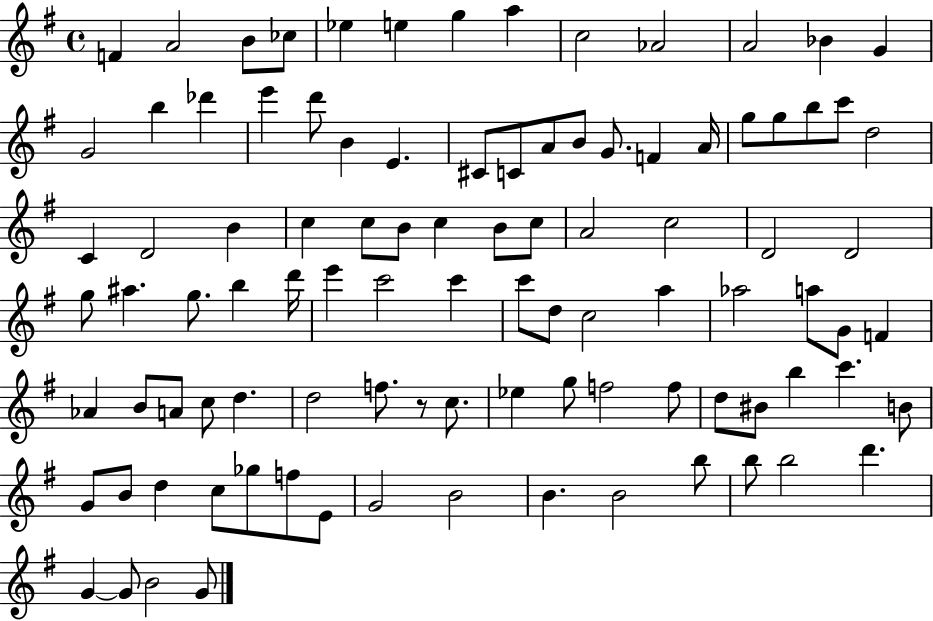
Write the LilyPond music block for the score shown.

{
  \clef treble
  \time 4/4
  \defaultTimeSignature
  \key g \major
  f'4 a'2 b'8 ces''8 | ees''4 e''4 g''4 a''4 | c''2 aes'2 | a'2 bes'4 g'4 | \break g'2 b''4 des'''4 | e'''4 d'''8 b'4 e'4. | cis'8 c'8 a'8 b'8 g'8. f'4 a'16 | g''8 g''8 b''8 c'''8 d''2 | \break c'4 d'2 b'4 | c''4 c''8 b'8 c''4 b'8 c''8 | a'2 c''2 | d'2 d'2 | \break g''8 ais''4. g''8. b''4 d'''16 | e'''4 c'''2 c'''4 | c'''8 d''8 c''2 a''4 | aes''2 a''8 g'8 f'4 | \break aes'4 b'8 a'8 c''8 d''4. | d''2 f''8. r8 c''8. | ees''4 g''8 f''2 f''8 | d''8 bis'8 b''4 c'''4. b'8 | \break g'8 b'8 d''4 c''8 ges''8 f''8 e'8 | g'2 b'2 | b'4. b'2 b''8 | b''8 b''2 d'''4. | \break g'4~ g'8 b'2 g'8 | \bar "|."
}